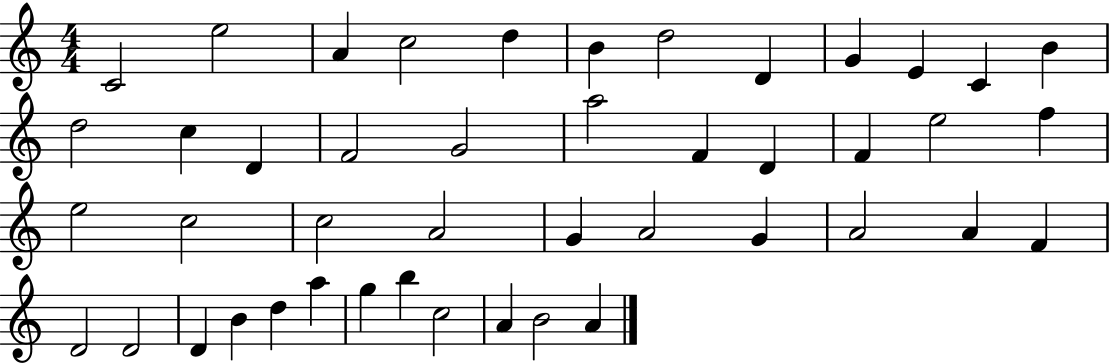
C4/h E5/h A4/q C5/h D5/q B4/q D5/h D4/q G4/q E4/q C4/q B4/q D5/h C5/q D4/q F4/h G4/h A5/h F4/q D4/q F4/q E5/h F5/q E5/h C5/h C5/h A4/h G4/q A4/h G4/q A4/h A4/q F4/q D4/h D4/h D4/q B4/q D5/q A5/q G5/q B5/q C5/h A4/q B4/h A4/q